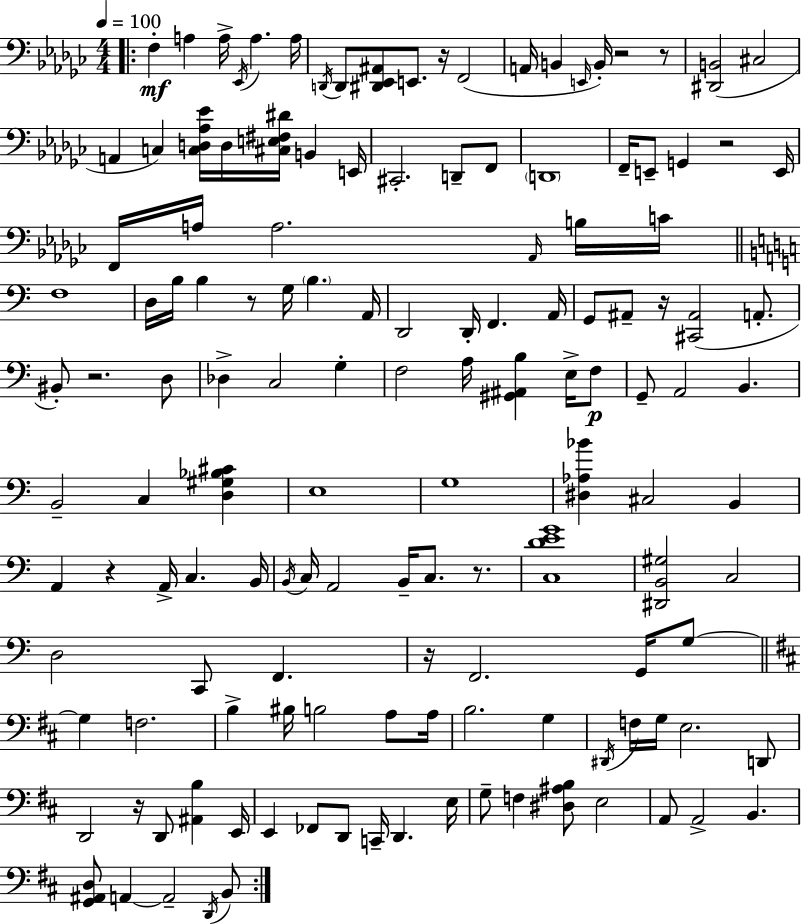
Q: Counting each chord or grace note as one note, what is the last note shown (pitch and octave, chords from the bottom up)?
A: B2